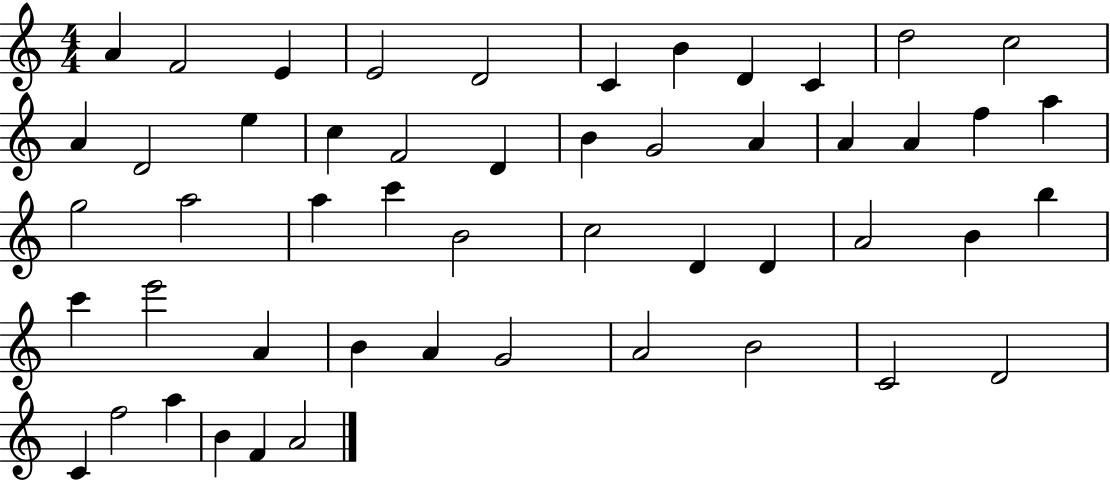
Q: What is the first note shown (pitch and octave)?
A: A4